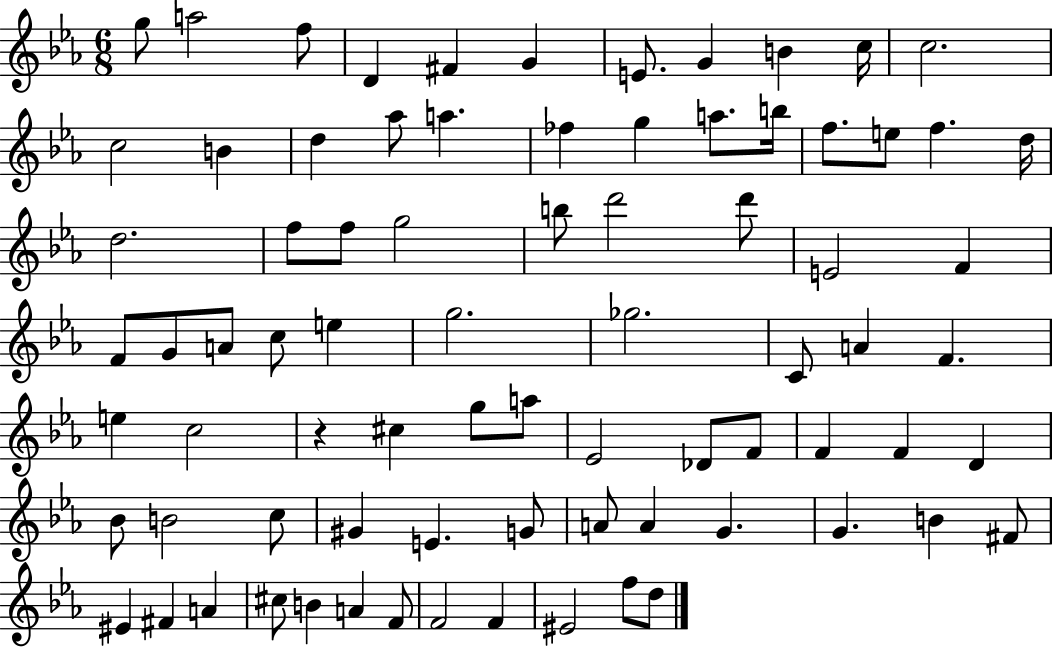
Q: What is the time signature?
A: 6/8